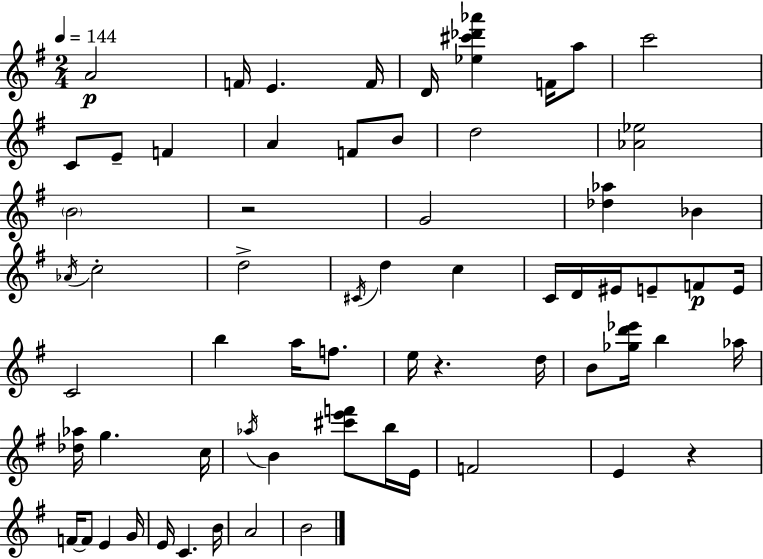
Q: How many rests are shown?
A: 3